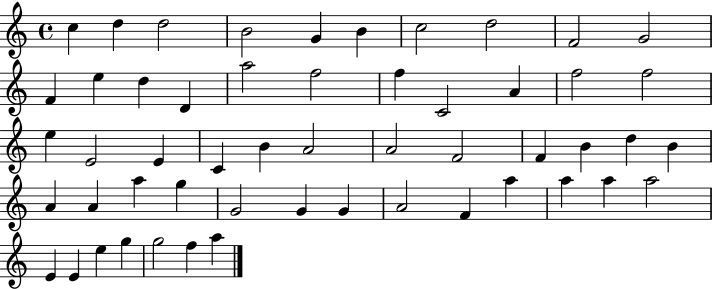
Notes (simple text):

C5/q D5/q D5/h B4/h G4/q B4/q C5/h D5/h F4/h G4/h F4/q E5/q D5/q D4/q A5/h F5/h F5/q C4/h A4/q F5/h F5/h E5/q E4/h E4/q C4/q B4/q A4/h A4/h F4/h F4/q B4/q D5/q B4/q A4/q A4/q A5/q G5/q G4/h G4/q G4/q A4/h F4/q A5/q A5/q A5/q A5/h E4/q E4/q E5/q G5/q G5/h F5/q A5/q